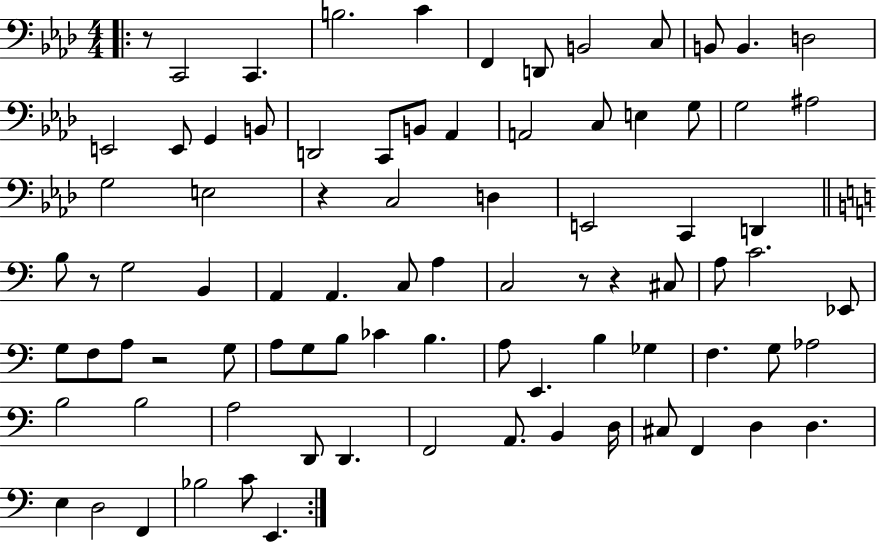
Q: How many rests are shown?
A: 6